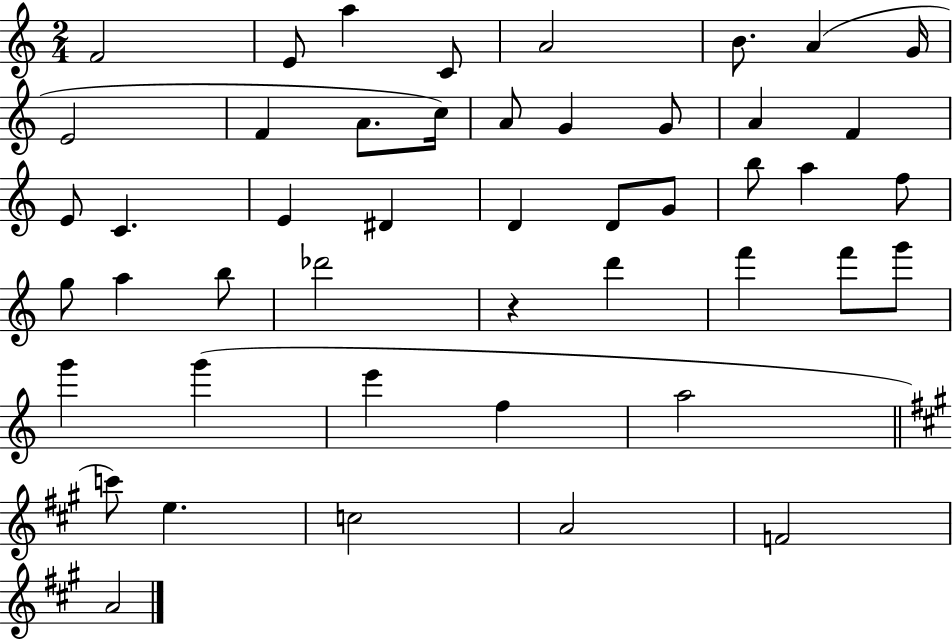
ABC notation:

X:1
T:
M:2/4
L:1/8
K:C
F4 | E a2 C | A4 | B3/2 (A2 G/2 |
E4 | F2 A3/2 c/2) | A G2 G | A2 F2 |
E C3 | E2 ^D2 | D2 D G | b a2 f |
g a2 b | _d'4 | z2 d'2 | f'2 f' g' |
g'2 (g'2 | e'2 f2 | a4 ||
K:A
=c') e3 | =c4 | A4 | =F4 |
A4 |]